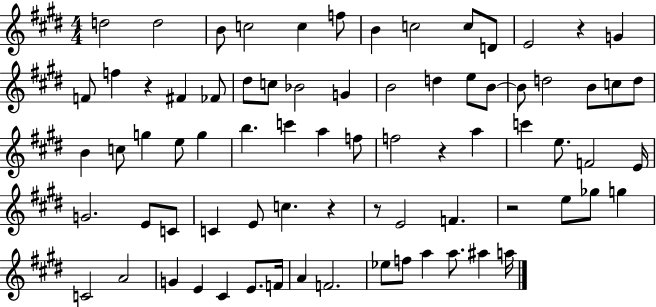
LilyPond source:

{
  \clef treble
  \numericTimeSignature
  \time 4/4
  \key e \major
  d''2 d''2 | b'8 c''2 c''4 f''8 | b'4 c''2 c''8 d'8 | e'2 r4 g'4 | \break f'8 f''4 r4 fis'4 fes'8 | dis''8 c''8 bes'2 g'4 | b'2 d''4 e''8 b'8~ | b'8 d''2 b'8 c''8 d''8 | \break b'4 c''8 g''4 e''8 g''4 | b''4. c'''4 a''4 f''8 | f''2 r4 a''4 | c'''4 e''8. f'2 e'16 | \break g'2. e'8 c'8 | c'4 e'8 c''4. r4 | r8 e'2 f'4. | r2 e''8 ges''8 g''4 | \break c'2 a'2 | g'4 e'4 cis'4 e'8. f'16 | a'4 f'2. | ees''8 f''8 a''4 a''8. ais''4 a''16 | \break \bar "|."
}